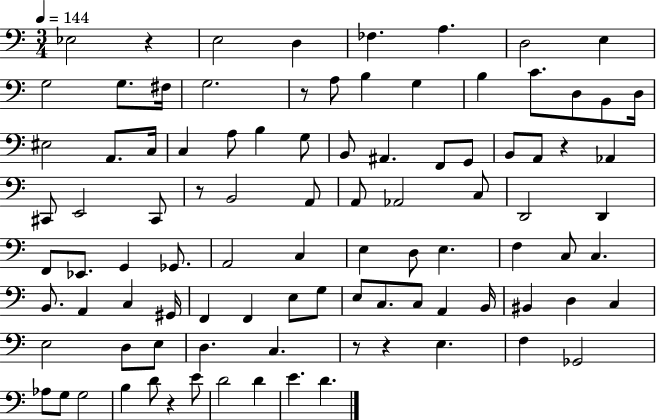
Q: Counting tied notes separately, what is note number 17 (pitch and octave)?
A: D3